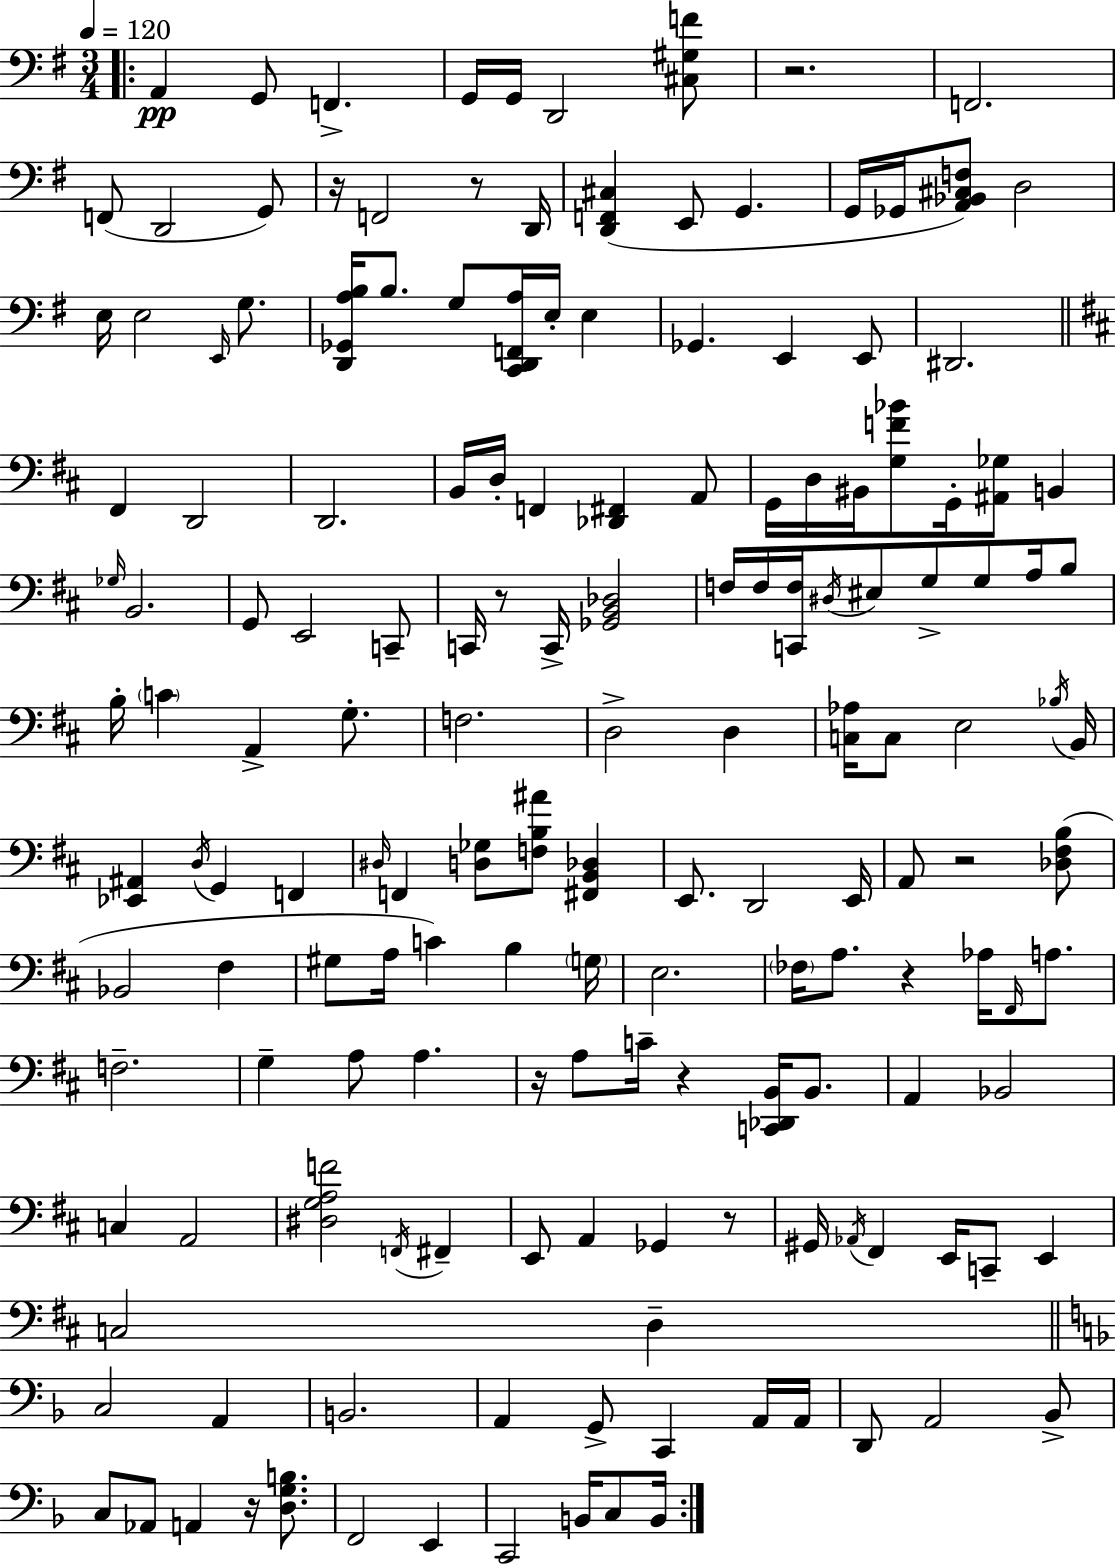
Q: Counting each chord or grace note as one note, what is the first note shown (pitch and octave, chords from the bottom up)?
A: A2